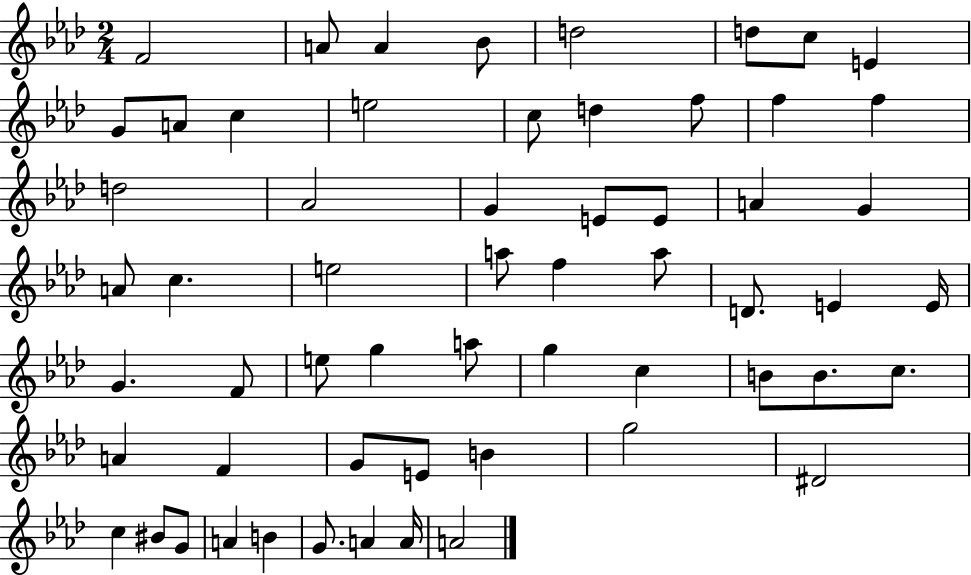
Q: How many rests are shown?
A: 0